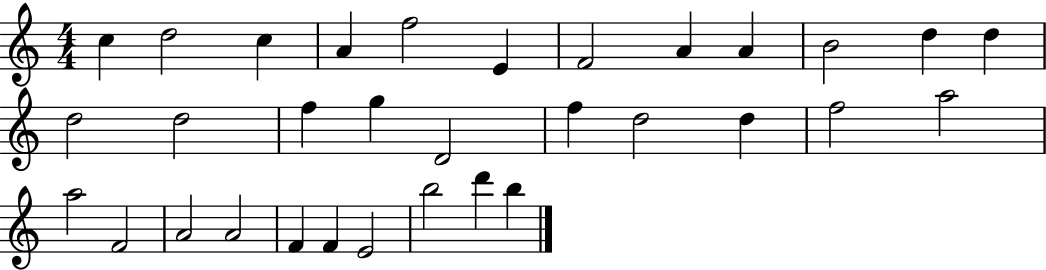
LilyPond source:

{
  \clef treble
  \numericTimeSignature
  \time 4/4
  \key c \major
  c''4 d''2 c''4 | a'4 f''2 e'4 | f'2 a'4 a'4 | b'2 d''4 d''4 | \break d''2 d''2 | f''4 g''4 d'2 | f''4 d''2 d''4 | f''2 a''2 | \break a''2 f'2 | a'2 a'2 | f'4 f'4 e'2 | b''2 d'''4 b''4 | \break \bar "|."
}